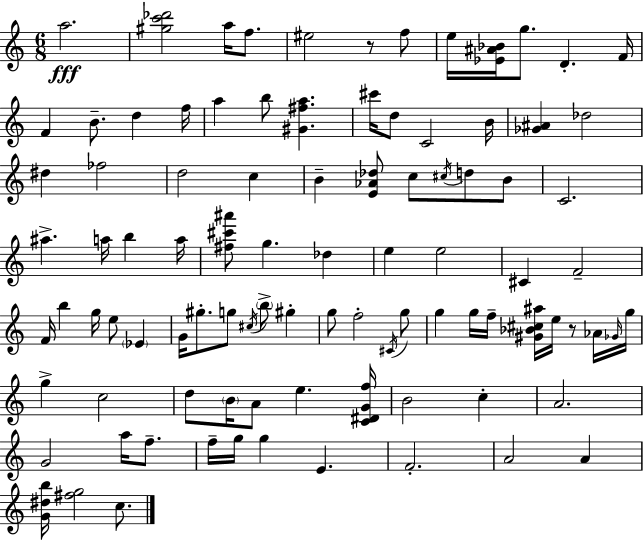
{
  \clef treble
  \numericTimeSignature
  \time 6/8
  \key c \major
  a''2.\fff | <gis'' c''' des'''>2 a''16 f''8. | eis''2 r8 f''8 | e''16 <ees' ais' bes'>16 g''8. d'4.-. f'16 | \break f'4 b'8.-- d''4 f''16 | a''4 b''8 <gis' fis'' a''>4. | cis'''16 d''8 c'2 b'16 | <ges' ais'>4 des''2 | \break dis''4 fes''2 | d''2 c''4 | b'4-- <e' aes' des''>8 c''8 \acciaccatura { cis''16 } d''8 b'8 | c'2. | \break ais''4.-> a''16 b''4 a''16 | <fis'' cis''' ais'''>8 g''4. des''4 | e''4 e''2 | cis'4 f'2-- | \break f'16 b''4 g''16 e''8 \parenthesize ees'4 | g'16 gis''8.-. g''8 \acciaccatura { cis''16 } \parenthesize b''8-> gis''4-. | g''8 f''2-. \acciaccatura { cis'16 } g''8 | g''4 g''16 f''16-- <gis' bes' cis'' ais''>16 e''16 r8 aes'16 \grace { ges'16 } g''16 | \break g''4-> c''2 | d''8 \parenthesize b'16 a'8 e''4. <c' dis' g' f''>16 | b'2 c''4-. | a'2. | \break g'2 a''16 f''8.-- | f''16-- g''16 g''4 e'4. | f'2.-. | a'2 a'4 | \break <g' dis'' b''>16 <fis'' g''>2 c''8. | \bar "|."
}